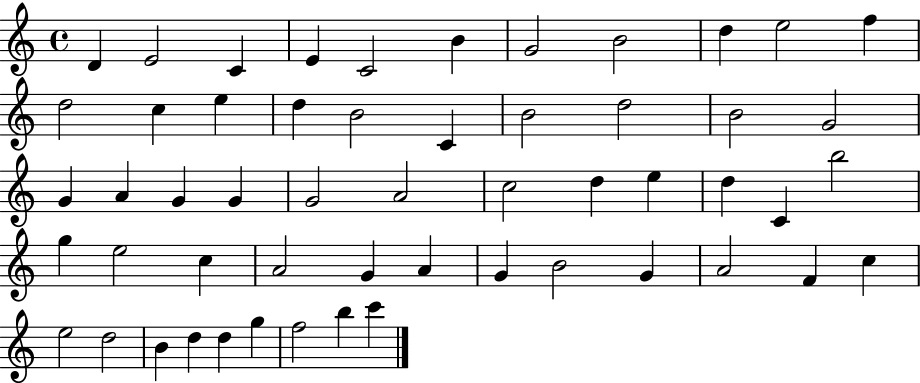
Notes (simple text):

D4/q E4/h C4/q E4/q C4/h B4/q G4/h B4/h D5/q E5/h F5/q D5/h C5/q E5/q D5/q B4/h C4/q B4/h D5/h B4/h G4/h G4/q A4/q G4/q G4/q G4/h A4/h C5/h D5/q E5/q D5/q C4/q B5/h G5/q E5/h C5/q A4/h G4/q A4/q G4/q B4/h G4/q A4/h F4/q C5/q E5/h D5/h B4/q D5/q D5/q G5/q F5/h B5/q C6/q